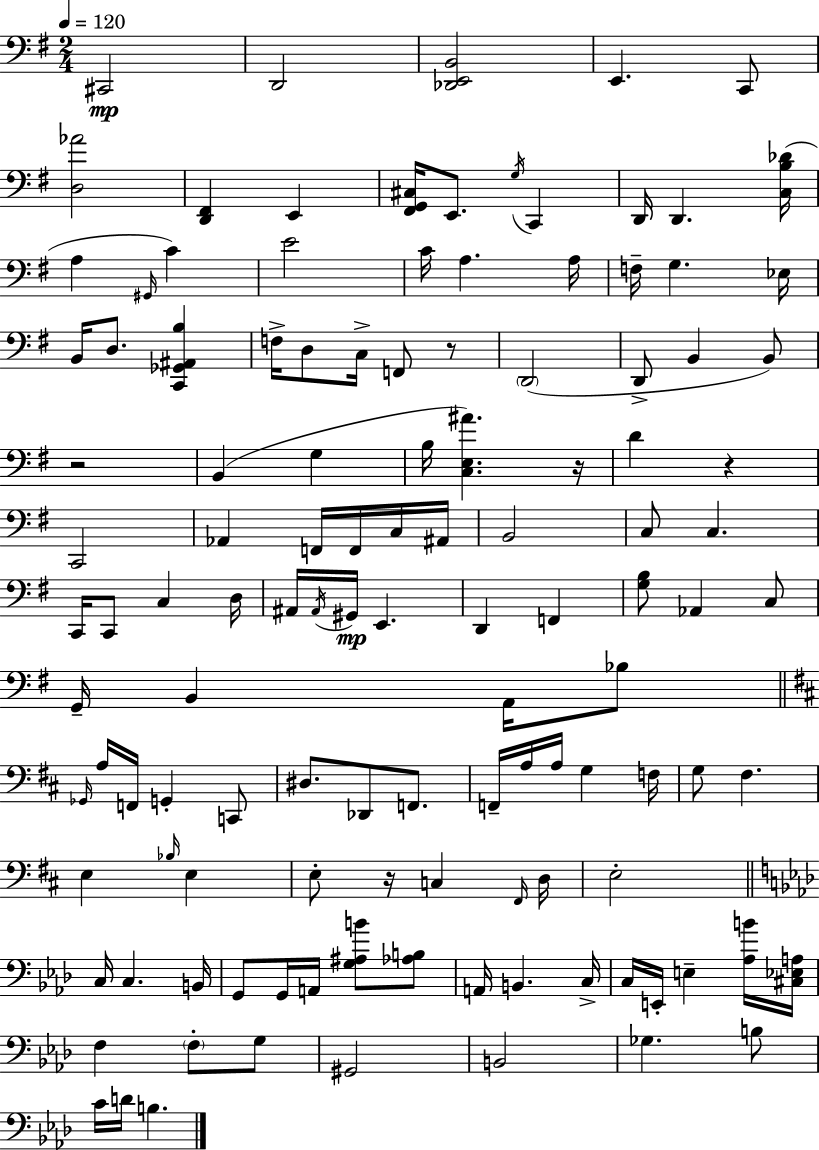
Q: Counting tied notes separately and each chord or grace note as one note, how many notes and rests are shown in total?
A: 121